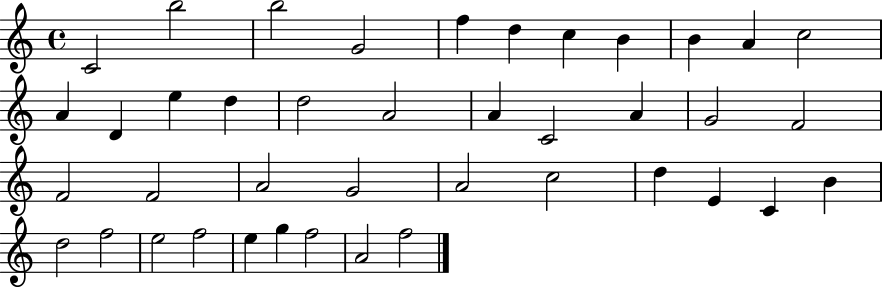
C4/h B5/h B5/h G4/h F5/q D5/q C5/q B4/q B4/q A4/q C5/h A4/q D4/q E5/q D5/q D5/h A4/h A4/q C4/h A4/q G4/h F4/h F4/h F4/h A4/h G4/h A4/h C5/h D5/q E4/q C4/q B4/q D5/h F5/h E5/h F5/h E5/q G5/q F5/h A4/h F5/h